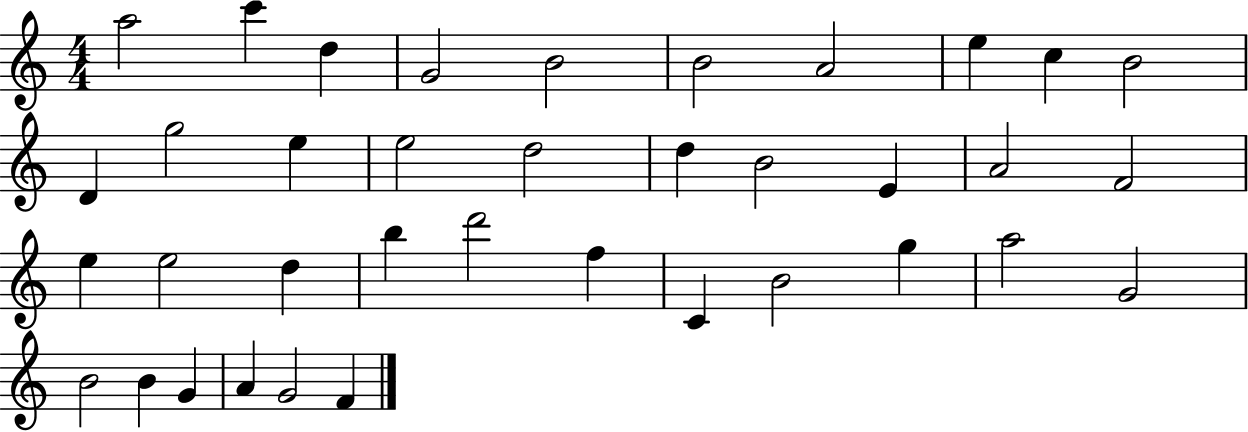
A5/h C6/q D5/q G4/h B4/h B4/h A4/h E5/q C5/q B4/h D4/q G5/h E5/q E5/h D5/h D5/q B4/h E4/q A4/h F4/h E5/q E5/h D5/q B5/q D6/h F5/q C4/q B4/h G5/q A5/h G4/h B4/h B4/q G4/q A4/q G4/h F4/q